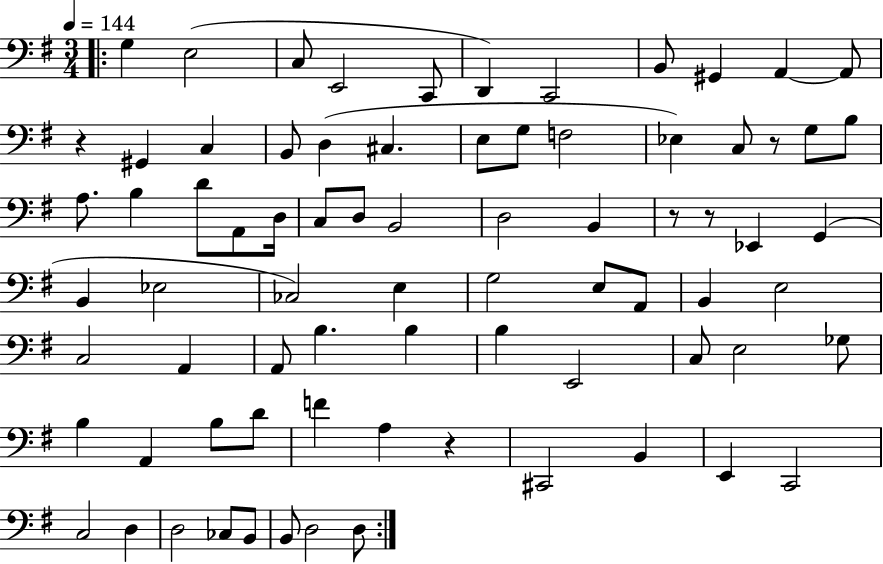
X:1
T:
M:3/4
L:1/8
Q:1/4=144
K:G clef=bass
|: G,2 (E,4 | C, E,,4 C,, | D,,2) C,,4 | B,, ^G,,2 A,,2- A,, |
z2 ^G,,2 C,2 | B,, (D,2 ^C,3 | E, G, =F,4 | _E,2) C, z G, B, |
A,3/2 B,2 D A,, D,/2 | C, D, B,,4 | D,4 B,,2 | z z _E,,2 (G,,2 |
B,,2 _E,4 | _C,4) E,2 | G,4 E, A,, | B,,2 E,4 |
C,4 A,,2 | A,, B,3 B,2 | B,2 E,,4 | C, E,4 _G, |
B,2 A,,2 B, D | =F2 A,2 z2 | ^C,,4 B,,2 | E,,2 C,,4 |
C,4 D,2 | D,4 _C, B,, | B,, D,4 D, :|